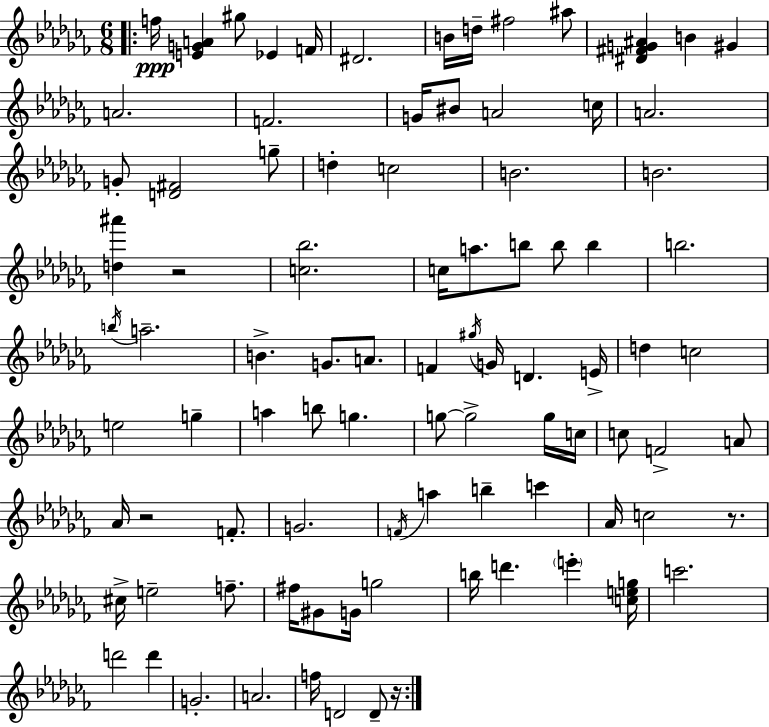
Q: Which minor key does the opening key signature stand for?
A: Ab minor